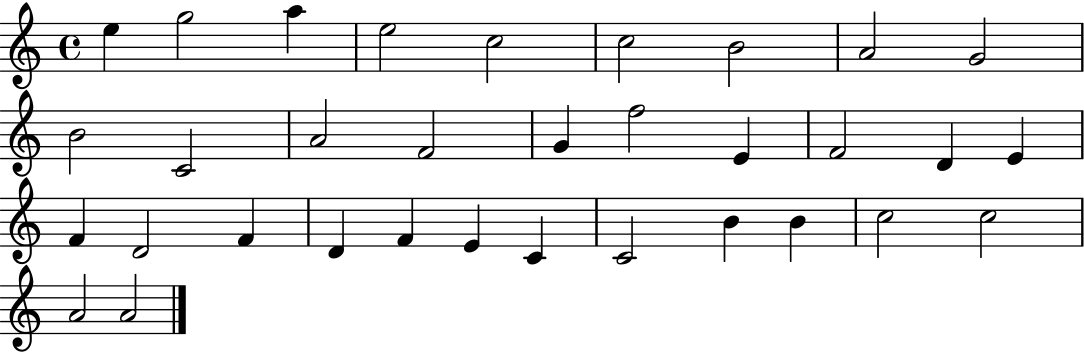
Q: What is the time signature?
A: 4/4